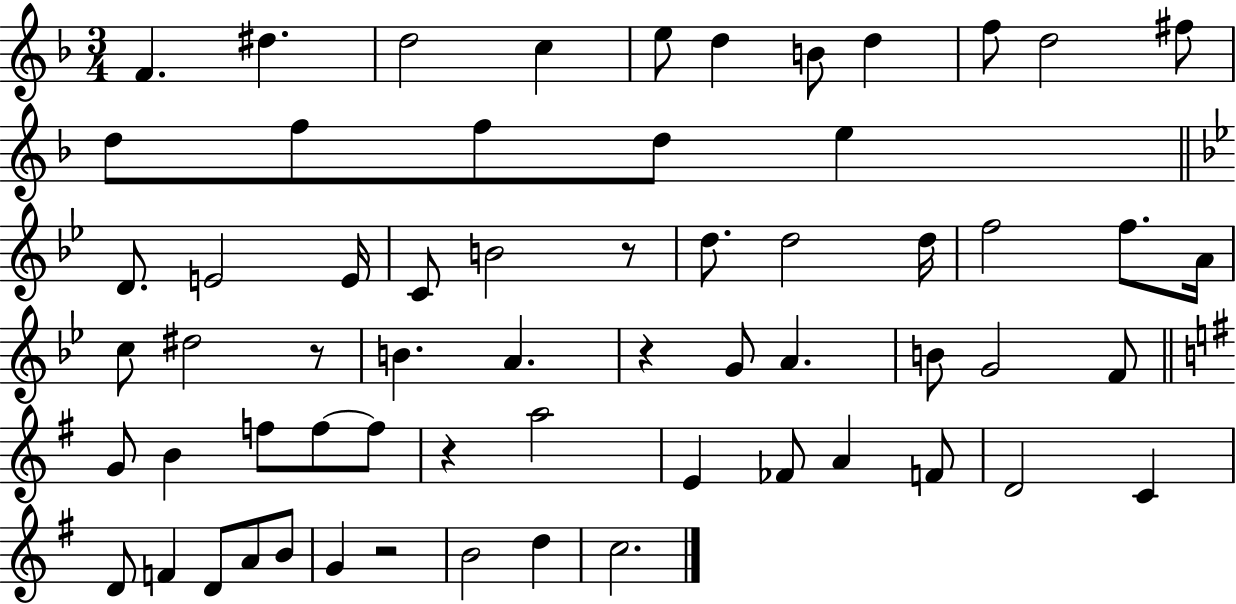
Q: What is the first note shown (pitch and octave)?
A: F4